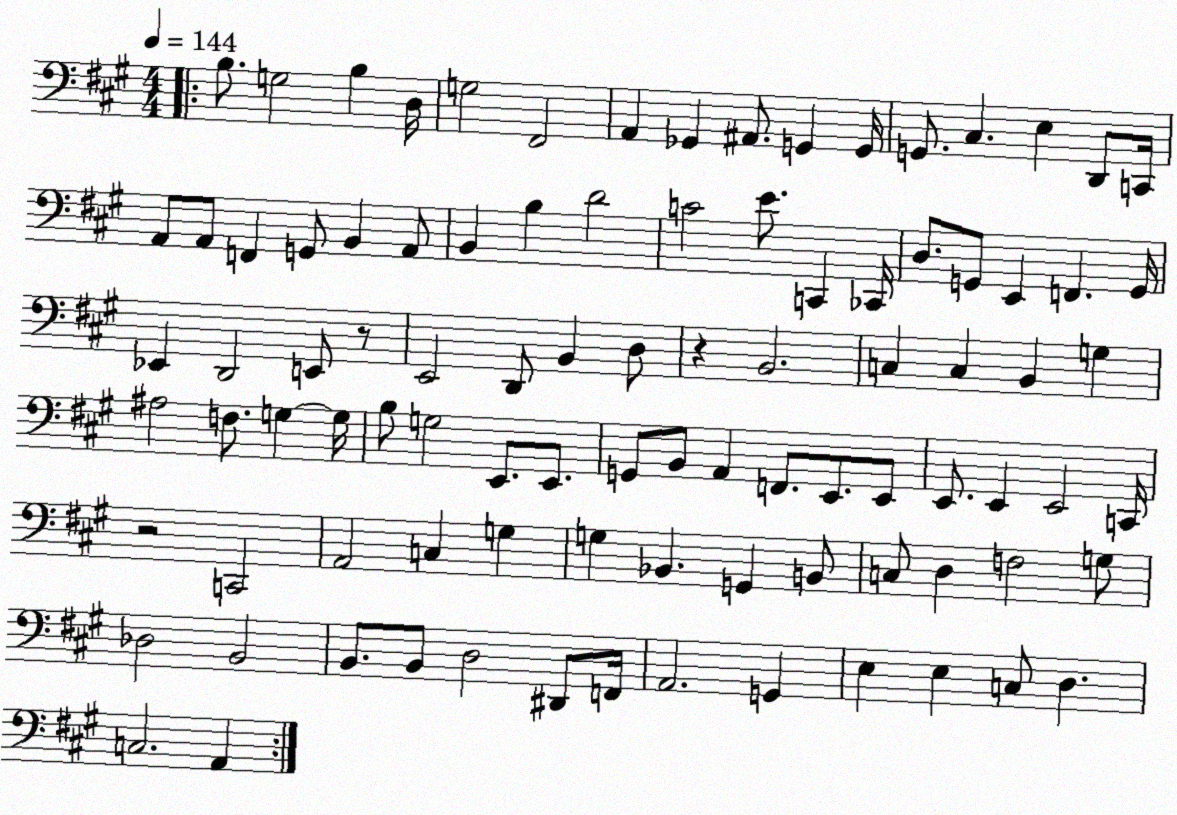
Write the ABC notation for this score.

X:1
T:
M:4/4
L:1/8
Q:1/4=144
K:A clef=bass
|: B,3/2 =G,4 B,2 D,/2 | =G,4 F,,4 | A,,2 _G,,2 ^A,,3/2 =G,,2 =G,,/2 | =G,,3/2 C,3 E,2 D,, =C,,/2 |
A,, A,, =F,,2 =G,, B,,2 A,, | B,,2 B,2 D4 | =C4 E3/2 =C,,2 _C,,/2 | D,3/2 =G,, E,,2 =F,,3 =G,,/2 |
_E,,2 D,,4 =E,, z | E,,4 D,, B,,2 D, | z2 B,,6 | =C,2 =C,2 B,,2 =G,2 |
^A,4 =F,3/2 =G,2- =G,/2 | B, =G,4 E,,3/2 E,,3/2 | =G,, B,, A,,2 =F,,3/2 E,,3/2 E,, | E,,3/2 E,,2 E,,4 =C,,/2 |
z4 =C,,4 | A,,4 =C,2 =G,2 | =G,2 _B,,3 =G,,2 =B,, | =C, D,2 =F,4 =G, |
_D,4 B,,4 | B,,3/2 B,, D,4 ^D,, =F,,/2 | A,,6 =G,,2 | E,2 E,2 =C, D,3 |
=C,6 A,,2 :|